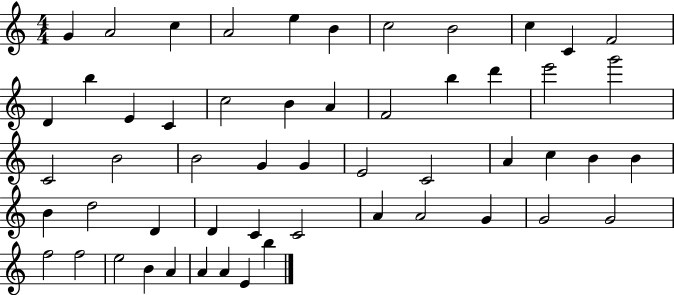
{
  \clef treble
  \numericTimeSignature
  \time 4/4
  \key c \major
  g'4 a'2 c''4 | a'2 e''4 b'4 | c''2 b'2 | c''4 c'4 f'2 | \break d'4 b''4 e'4 c'4 | c''2 b'4 a'4 | f'2 b''4 d'''4 | e'''2 g'''2 | \break c'2 b'2 | b'2 g'4 g'4 | e'2 c'2 | a'4 c''4 b'4 b'4 | \break b'4 d''2 d'4 | d'4 c'4 c'2 | a'4 a'2 g'4 | g'2 g'2 | \break f''2 f''2 | e''2 b'4 a'4 | a'4 a'4 e'4 b''4 | \bar "|."
}